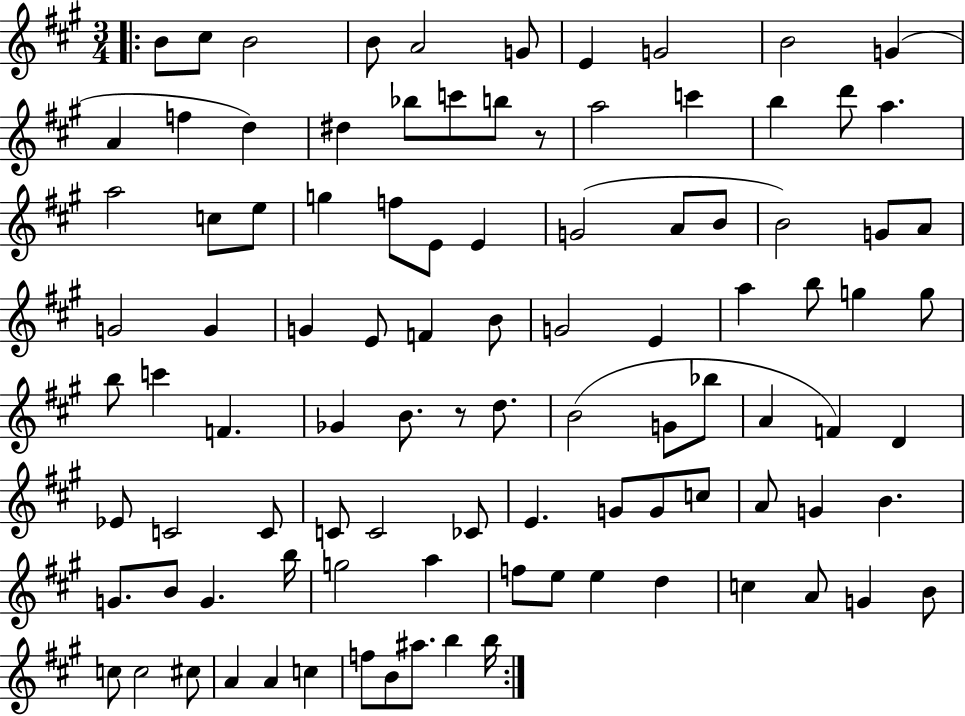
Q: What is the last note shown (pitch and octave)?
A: B5